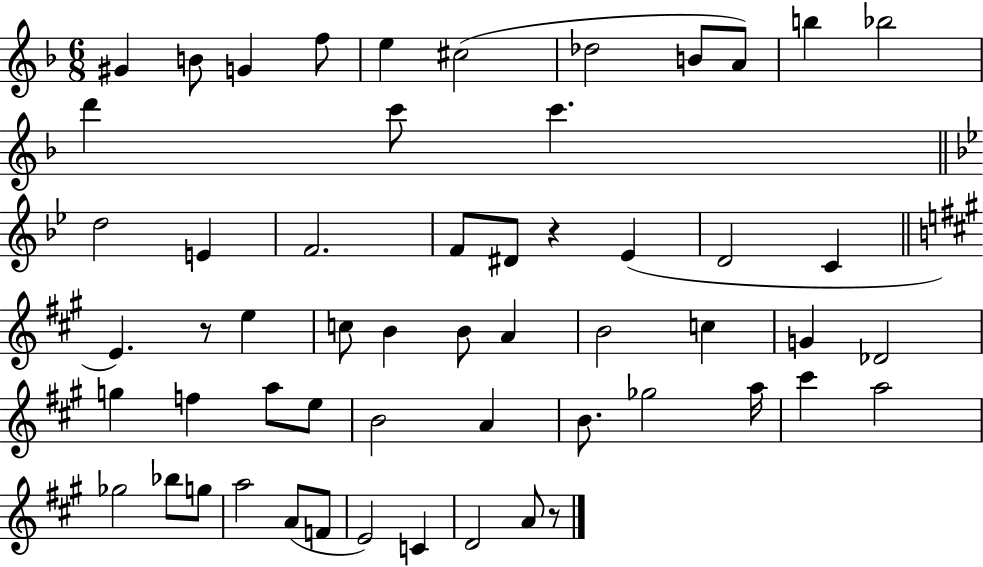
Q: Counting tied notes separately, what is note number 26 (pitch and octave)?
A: B4